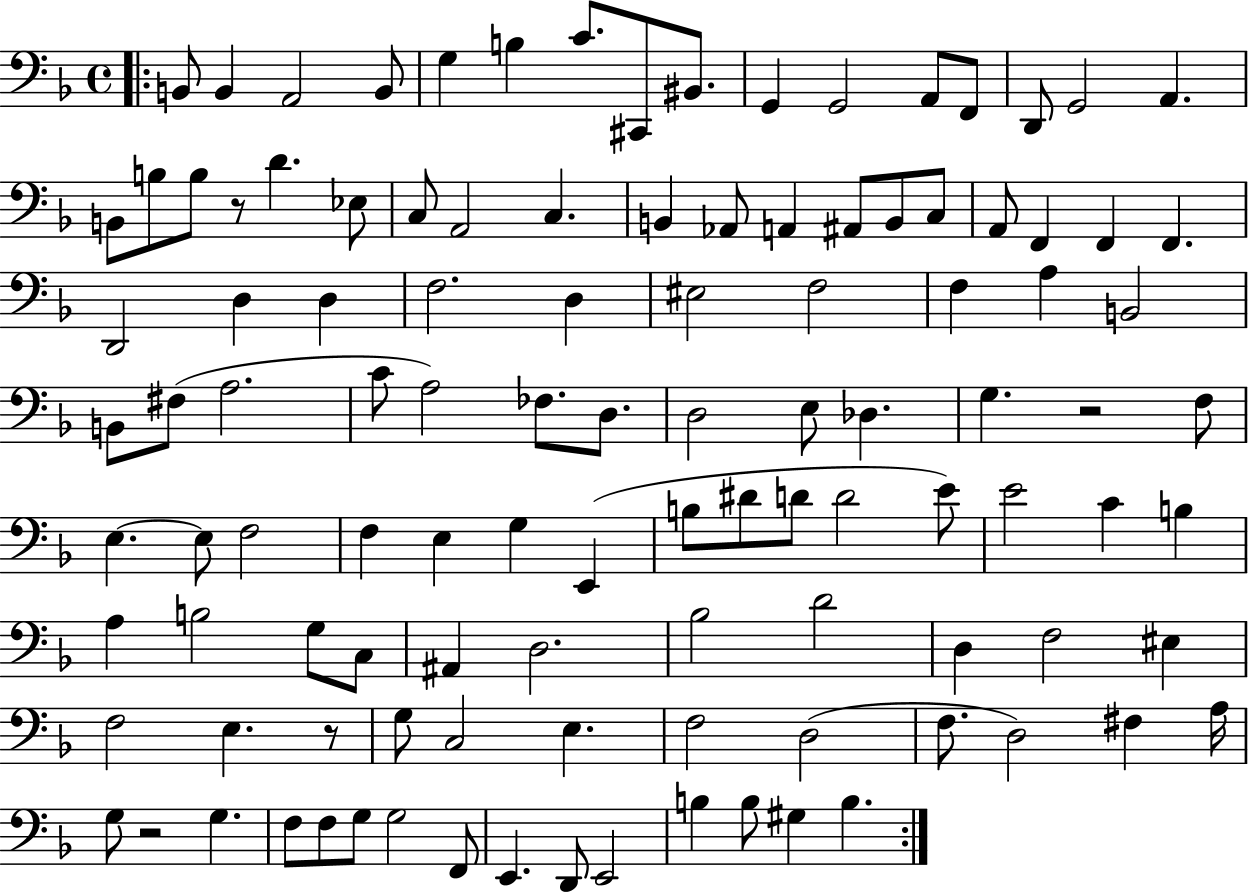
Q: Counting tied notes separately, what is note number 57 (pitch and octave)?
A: E3